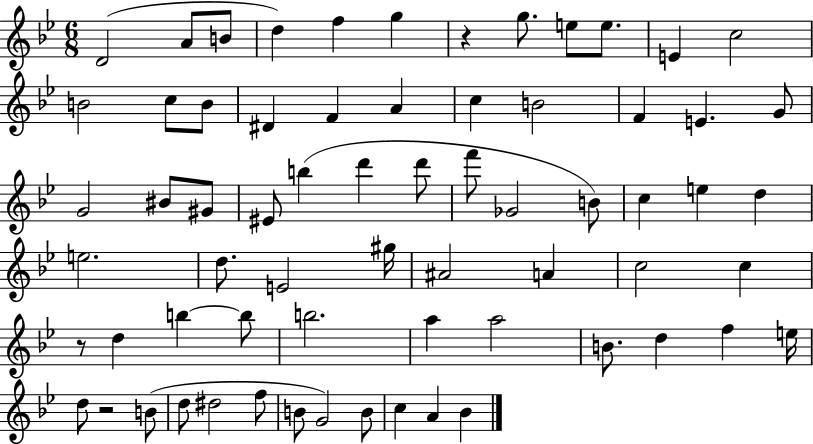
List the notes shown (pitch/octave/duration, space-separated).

D4/h A4/e B4/e D5/q F5/q G5/q R/q G5/e. E5/e E5/e. E4/q C5/h B4/h C5/e B4/e D#4/q F4/q A4/q C5/q B4/h F4/q E4/q. G4/e G4/h B#4/e G#4/e E#4/e B5/q D6/q D6/e F6/e Gb4/h B4/e C5/q E5/q D5/q E5/h. D5/e. E4/h G#5/s A#4/h A4/q C5/h C5/q R/e D5/q B5/q B5/e B5/h. A5/q A5/h B4/e. D5/q F5/q E5/s D5/e R/h B4/e D5/e D#5/h F5/e B4/e G4/h B4/e C5/q A4/q Bb4/q